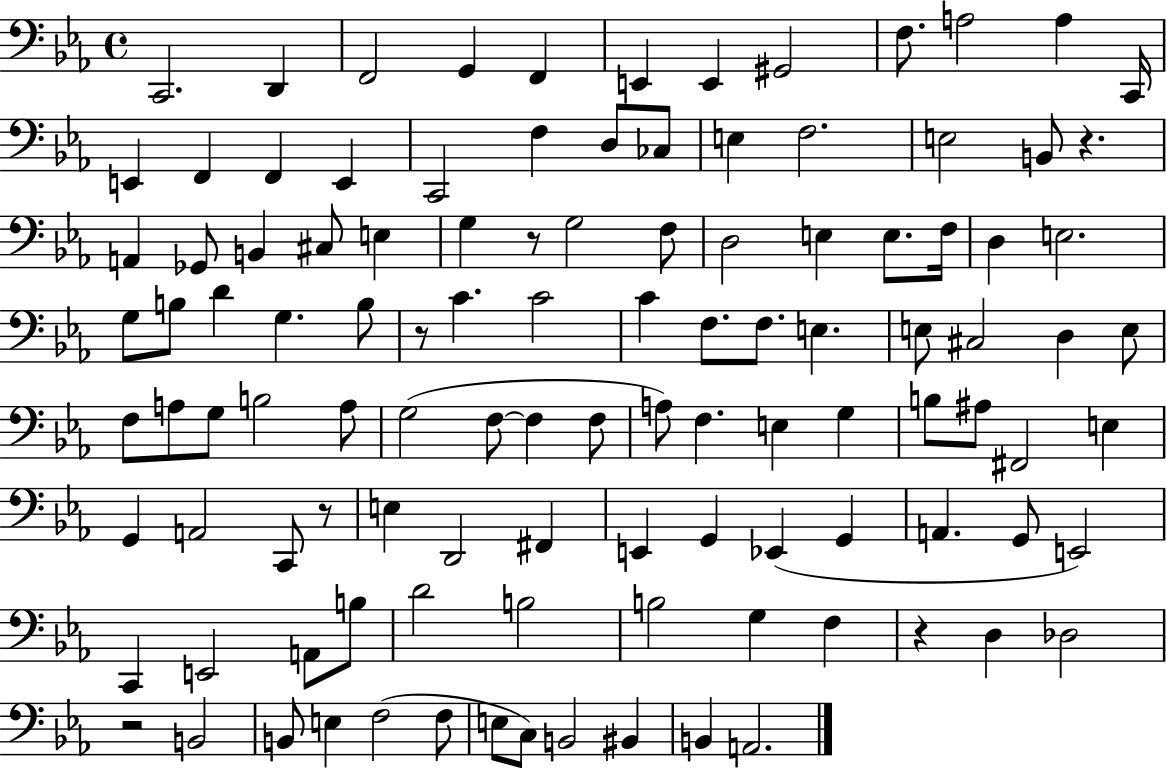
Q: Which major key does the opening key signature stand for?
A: Eb major